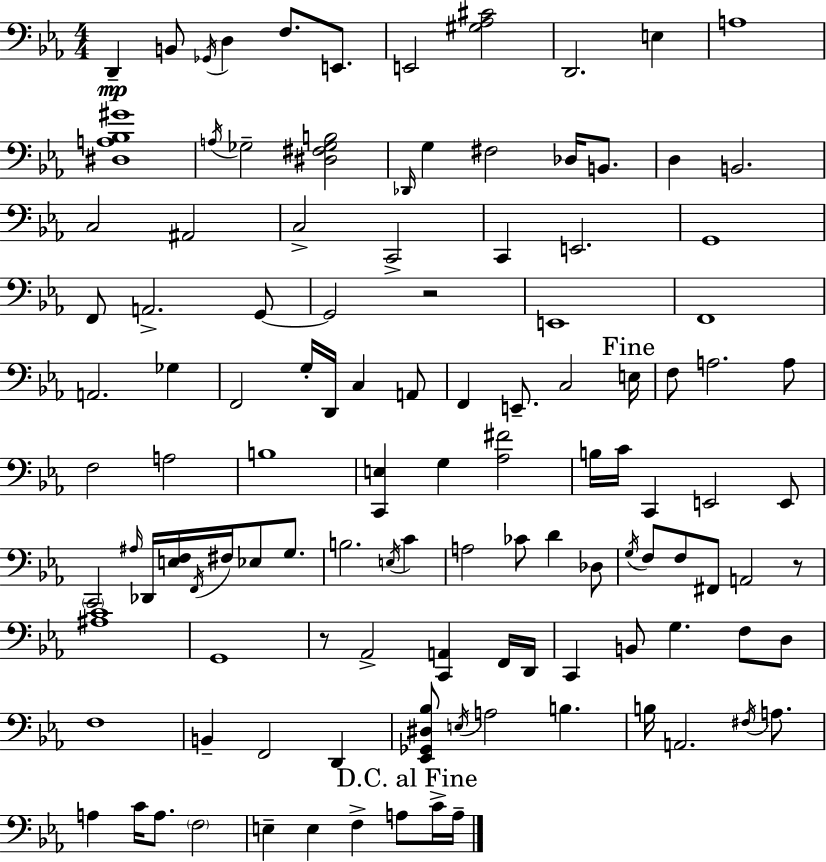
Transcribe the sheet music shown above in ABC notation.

X:1
T:
M:4/4
L:1/8
K:Eb clef=bass
!mp!!tenuto!D,,2 =B,, {/_G,,/2} D,2 F,3/2 =E,,3/2 | =E,,4 [^G,A,^C]4 | D,,6 =E,2 | =A,8 |
[^D,=A,B,^G]8 | {/=A,/2} !tenuto!_G,4 [^D,^F,_G,=B,]4 | {_D,,/2} G,2 ^F,4 _D,/2 =B,,3/2 | D,2 =B,,6 |
C,4 ^A,,4 | !accent!C,4 !accent!C,,4 | C,,2 =E,,6 | G,,8 |
F,, !accent!=A,,6 G,,- | G,,4 z4 | =E,,8 | F,,8 |
=A,,6 _G,2 | F,,4 .G,/2 D,,/2 C,2 =A,, | F,,2 !tenuto!=E,,3/2 C,4 =E,/2 "^Fine"| F, =A,6 =A, |
F,4 =A,4 | =B,8 | [C,,=E,]2 G,2 [A,^F]4 | =B,/2 C/2 C,,2 =E,,4 =E,, |
C,,4 {^A,/2} _D,,/2 [=E,F,]/2 {/F,,/2} ^F,/2 _E, G,3/2 | =B,6 {/=E,/2} C2 | =A,4 _C D2 _D, | {/G,/2} F, F, ^F,, =A,,4 z |
[^A,C]8 | G,,8 | z !accent!A,,4 [C,,=A,,]2 F,,/2 D,,/2 | C,,2 =B,, G,3 F, D, |
F,8 | !tenuto!=B,,2 F,,4 D,,2 | [E,,_G,,^D,B,] {/=E,/2} =A,4 =B,3 | =B,/2 =A,,6 {/^F,/2} =A,3/2 |
=A,2 C/2 =A,3/2 F,4 | !tenuto!=E,2 =E,2 !accent!F,2 =A, !accent!C/2 !tenuto!=A,/2 "^D.C. al Fine"|]